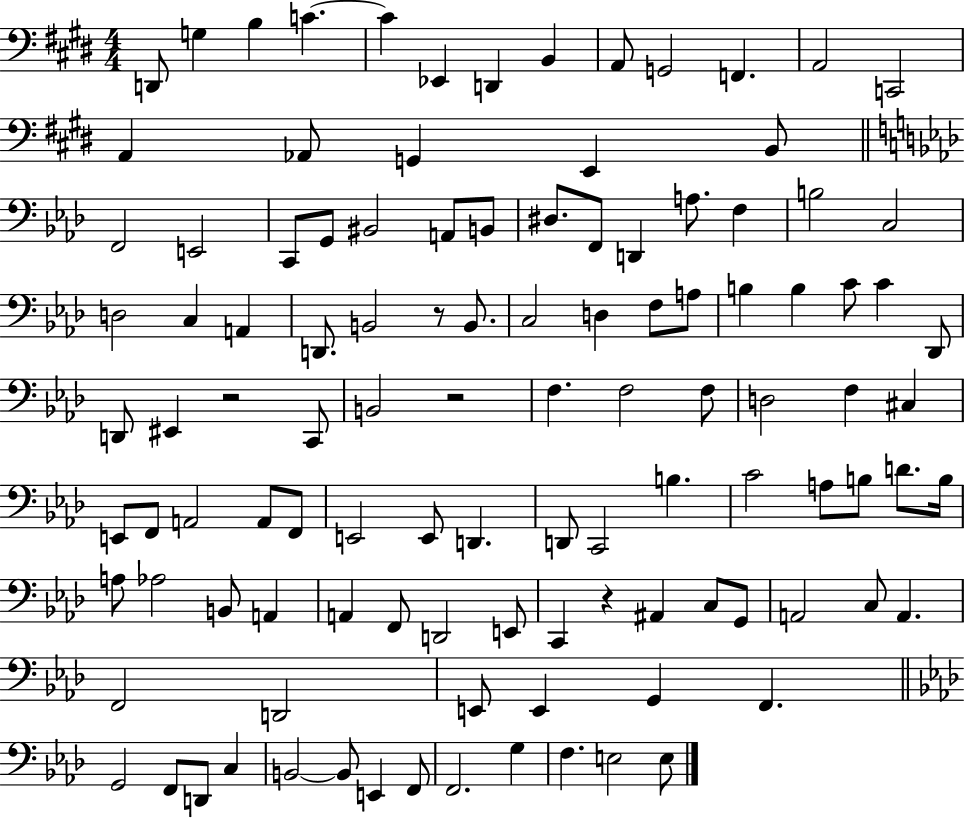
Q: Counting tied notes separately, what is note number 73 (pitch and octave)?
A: B3